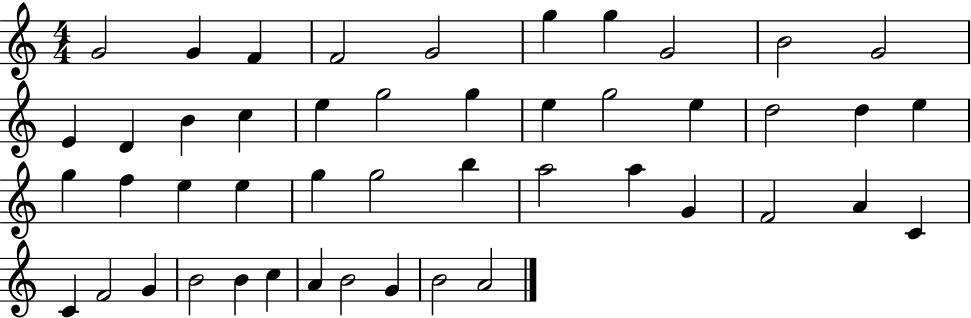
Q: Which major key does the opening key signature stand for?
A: C major